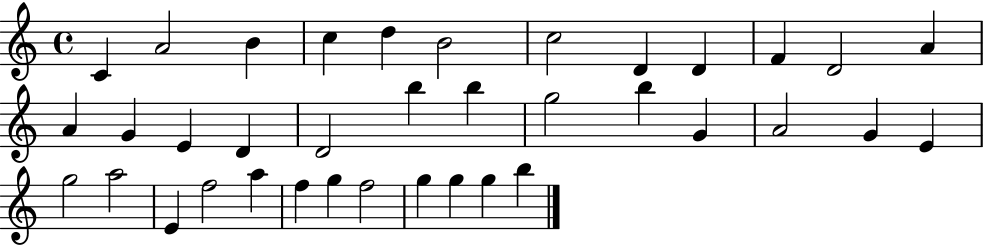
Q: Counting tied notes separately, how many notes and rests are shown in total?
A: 37